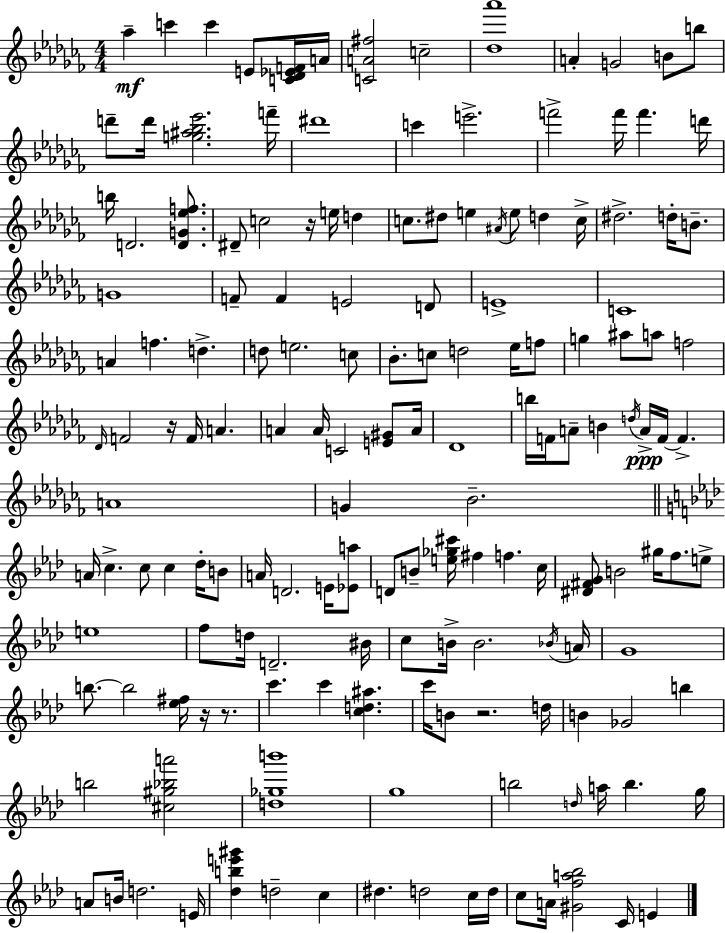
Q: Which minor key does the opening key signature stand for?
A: Ab minor